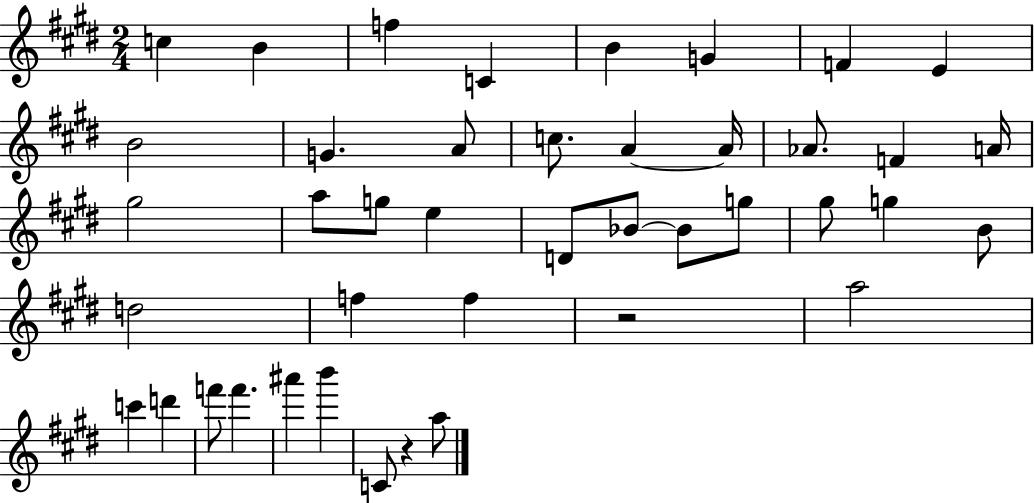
C5/q B4/q F5/q C4/q B4/q G4/q F4/q E4/q B4/h G4/q. A4/e C5/e. A4/q A4/s Ab4/e. F4/q A4/s G#5/h A5/e G5/e E5/q D4/e Bb4/e Bb4/e G5/e G#5/e G5/q B4/e D5/h F5/q F5/q R/h A5/h C6/q D6/q F6/e F6/q. A#6/q B6/q C4/e R/q A5/e